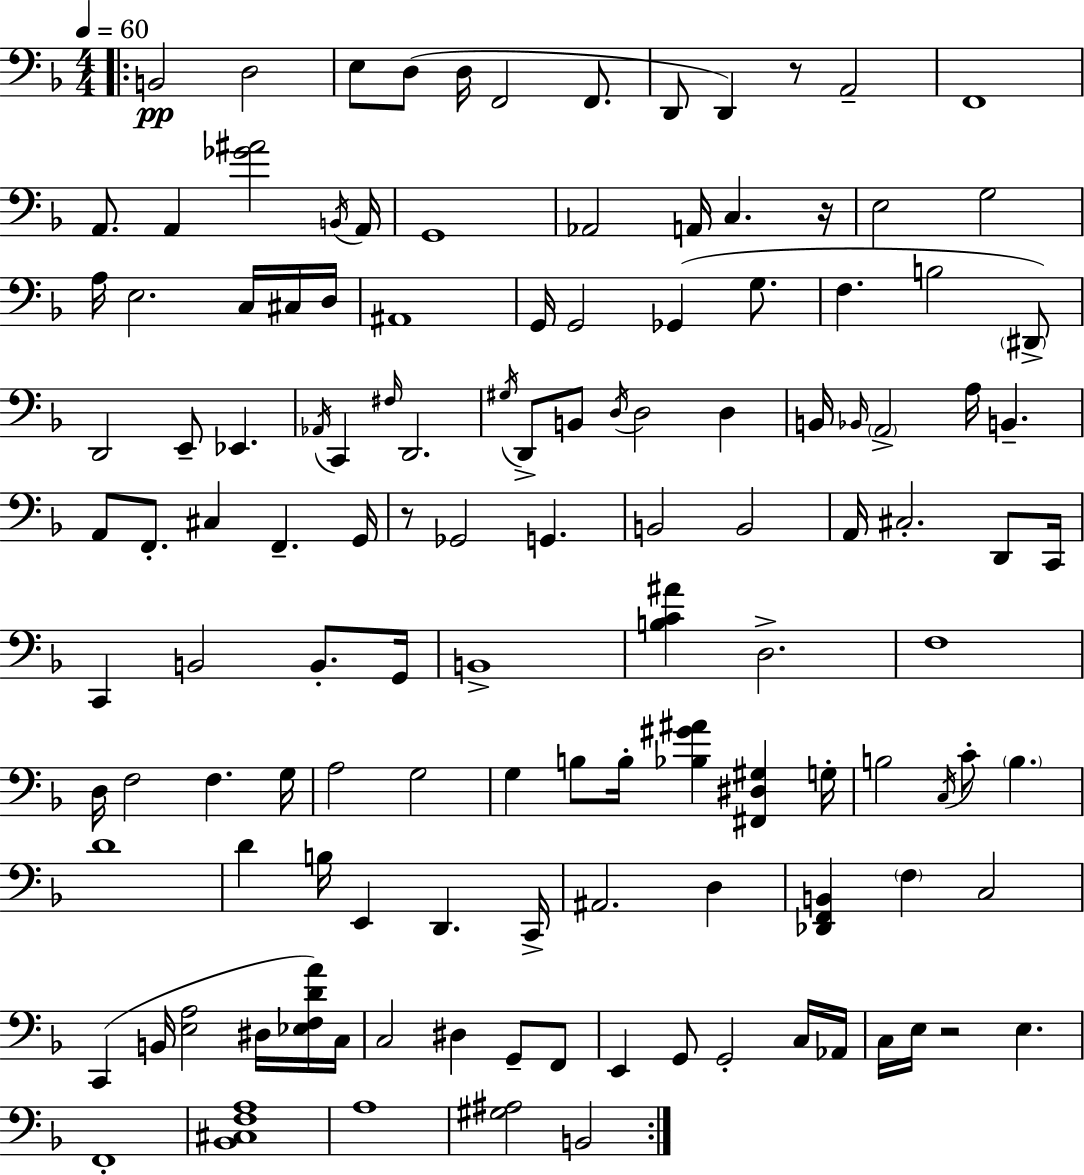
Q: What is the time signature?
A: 4/4